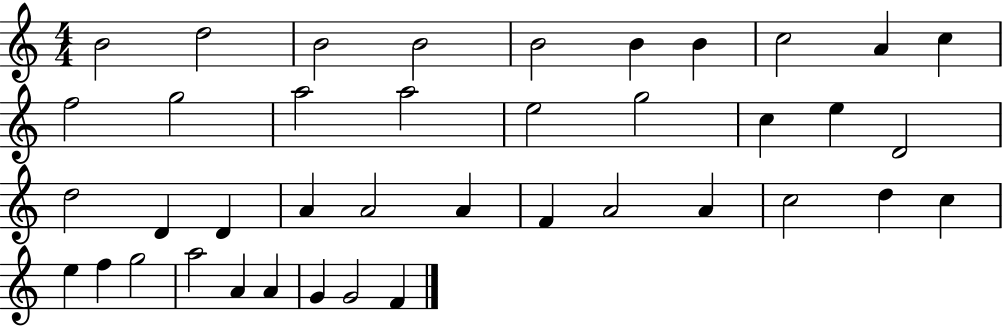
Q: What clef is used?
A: treble